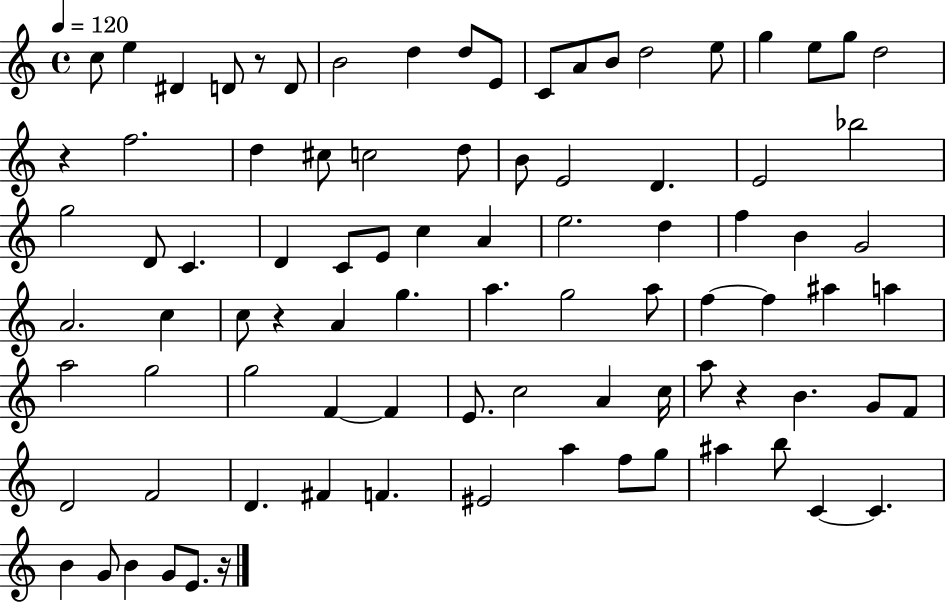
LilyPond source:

{
  \clef treble
  \time 4/4
  \defaultTimeSignature
  \key c \major
  \tempo 4 = 120
  c''8 e''4 dis'4 d'8 r8 d'8 | b'2 d''4 d''8 e'8 | c'8 a'8 b'8 d''2 e''8 | g''4 e''8 g''8 d''2 | \break r4 f''2. | d''4 cis''8 c''2 d''8 | b'8 e'2 d'4. | e'2 bes''2 | \break g''2 d'8 c'4. | d'4 c'8 e'8 c''4 a'4 | e''2. d''4 | f''4 b'4 g'2 | \break a'2. c''4 | c''8 r4 a'4 g''4. | a''4. g''2 a''8 | f''4~ f''4 ais''4 a''4 | \break a''2 g''2 | g''2 f'4~ f'4 | e'8. c''2 a'4 c''16 | a''8 r4 b'4. g'8 f'8 | \break d'2 f'2 | d'4. fis'4 f'4. | eis'2 a''4 f''8 g''8 | ais''4 b''8 c'4~ c'4. | \break b'4 g'8 b'4 g'8 e'8. r16 | \bar "|."
}